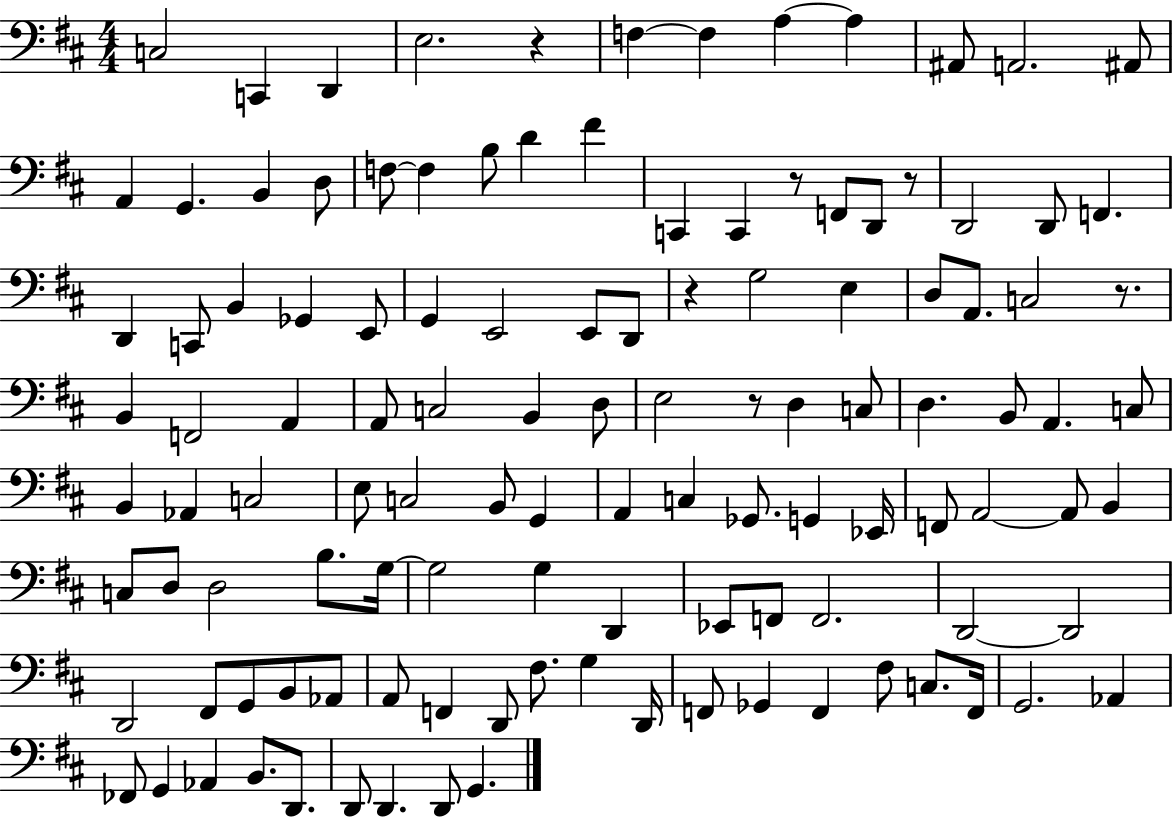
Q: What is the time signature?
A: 4/4